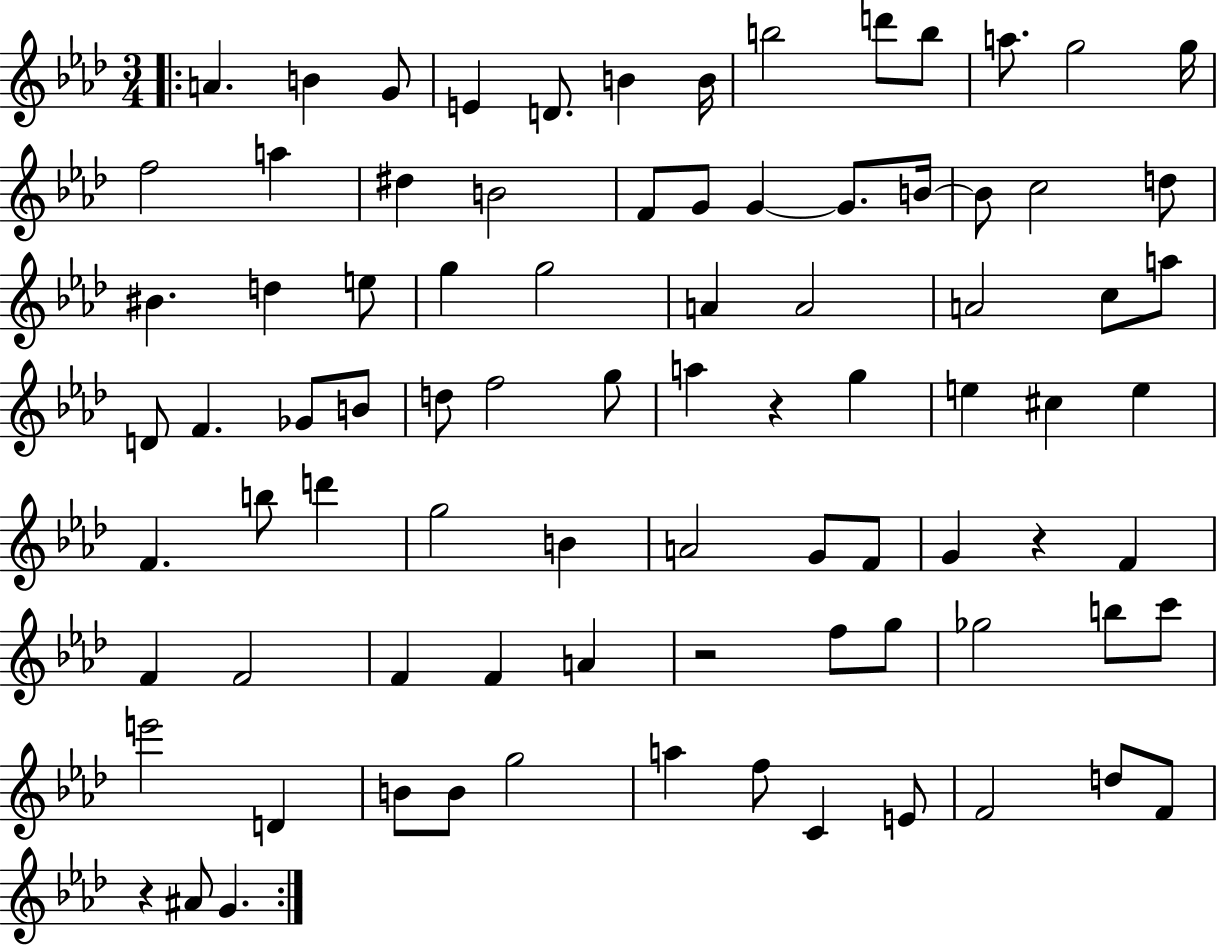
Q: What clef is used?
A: treble